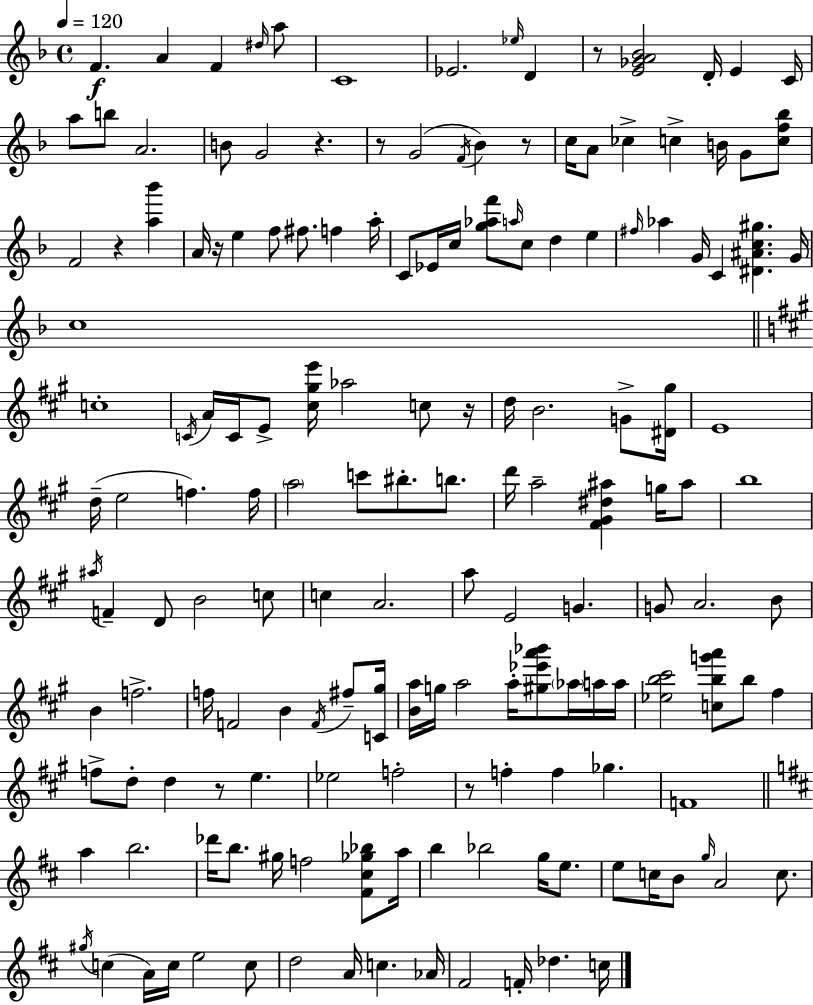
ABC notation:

X:1
T:
M:C
L:1/8
Q:1/4=120
K:Dm
!f!F3 A2 F2 {^d/2} a | C8 | _E6 {_e/2} D2 | z [E_GAB]4 .D/2 E2 C/2 |
a =b A6 | =B G4 z3 | z (G4 {/F/2} B2) z | c/2 A !accent!_c2 !accent!=c2 =B/2 G [=cf_b] |
F4 z2 [ab']2 | A/2 z/2 e2 f ^f3/2 =f2 .a/2 | C _E/2 c/2 [g_af'] {=a/2} c d2 =e2 | {^f/2} _a2 G/2 C2 [^D^Ac^g]3 =G/2 |
c8 ||
K:A
.=c8 | {/=C/2} A/2 =C/2 !accent!E [^cge']/2 _a4 =c z/2 | d/2 B6 !accent!=G [^D^g]/2 | E8 |
(!tenuto!d/2 e4 =f3) =f/2 | a4 =c' .^b3/2 =b3/2 | d'/2 !tenuto!a4 [FG^d^a]2 =g/2 ^a | b8 |
{/^a/2} !tenuto!=F2 D B4 =c | =c2 A6 | a E4 =G3 | =G A6 B |
B2 !accent!=f6 | =f/2 =F4 B2 {/=F/2} !tenuto!^f [=Cg]/2 | [Ba]/2 =g/2 a4 .a/2 [^g_e'a'_b'] _a/2 =a/2 =a/2 | [_ebc']4 [=cb=g'a'] b f2 |
!accent!=f .d d2 z e3 | _e4 .=f4 | z .=f2 =f2 _g3 | =F8 ||
K:Bm
a2 b6 | _d'/2 b3/2 ^g/2 =f4 [^Fc_g_b] a/2 | b2 _b4 g/2 e3/2 | e =c/2 B {g/2} A4 =c3/2 |
{/^g/2} (=c2 A/2) =c/2 e4 =c | d4 A/2 =c3 _A/2 | F4 .=F/2 _d3 =c/2 |]